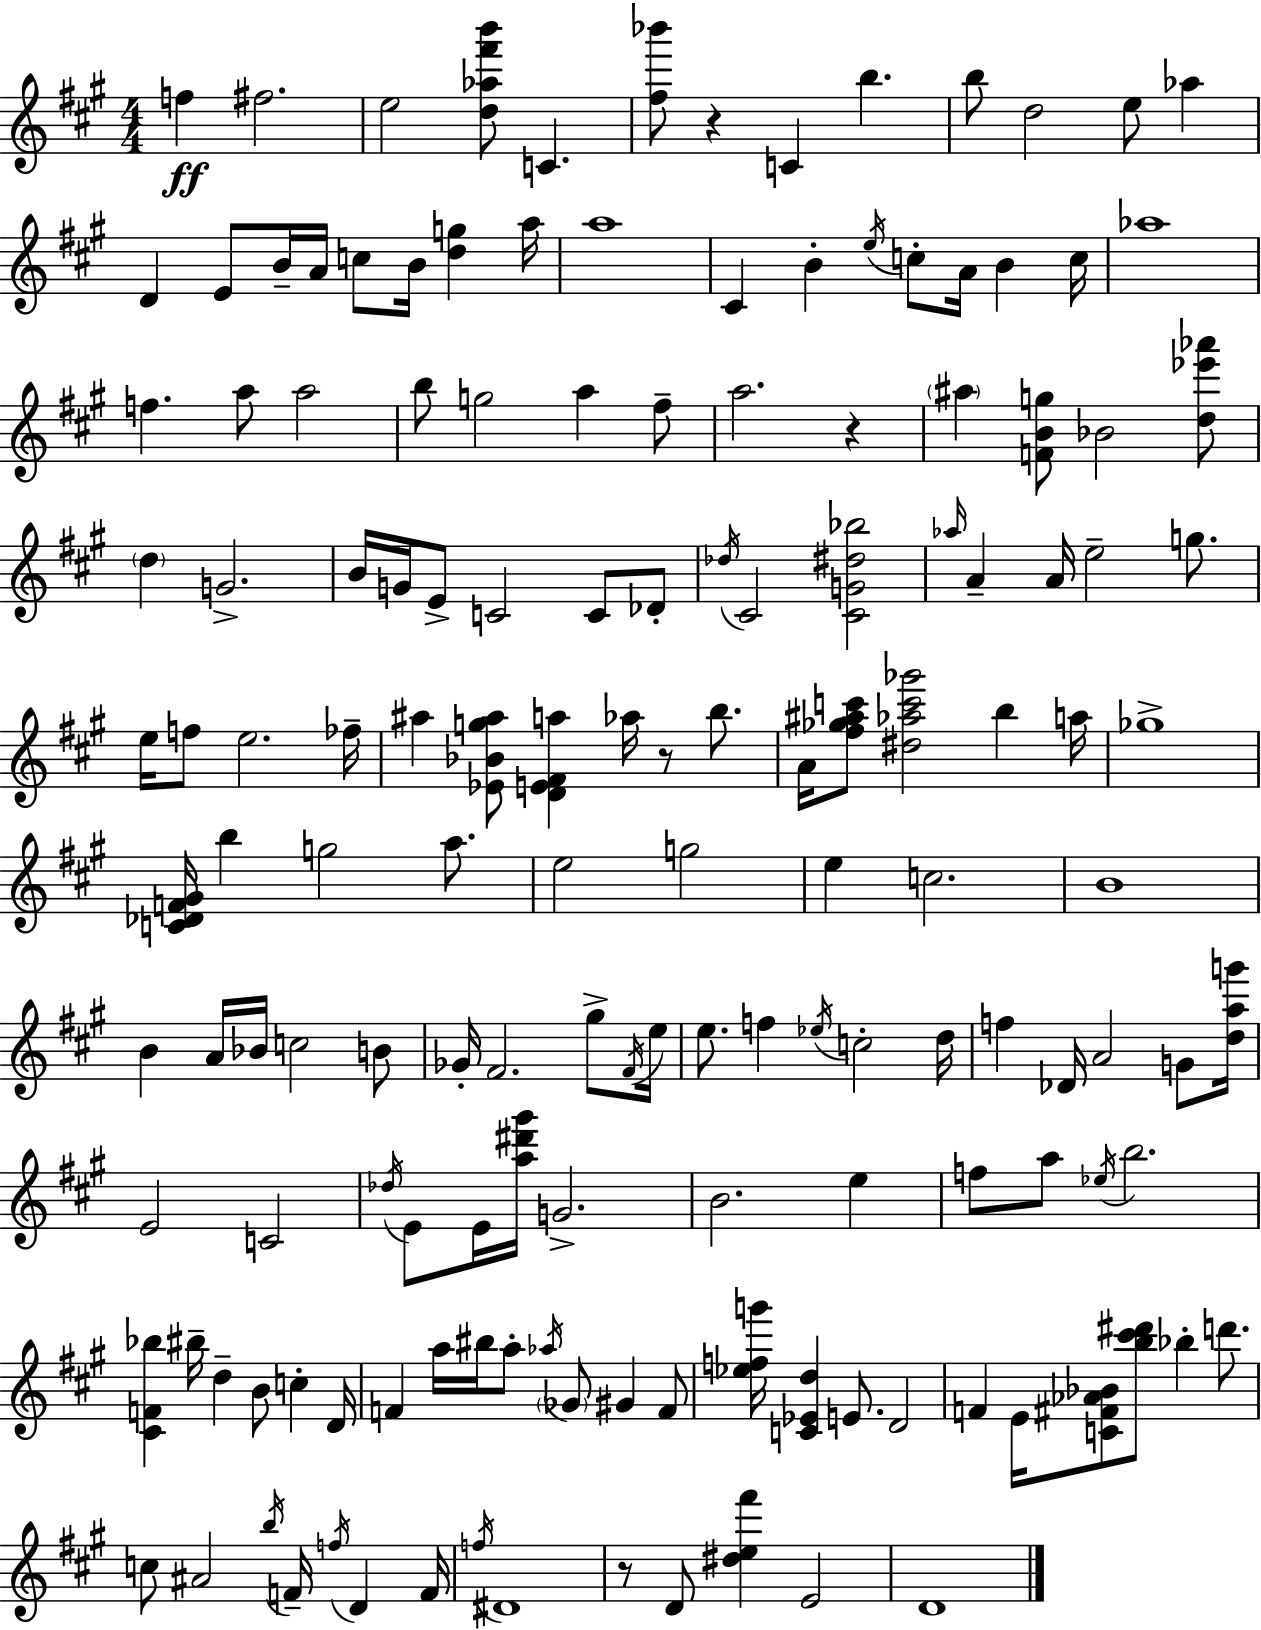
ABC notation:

X:1
T:
M:4/4
L:1/8
K:A
!ff!=f2 ^f6 | e4 [d_af'b'] =C3 | [f_b'] z2 =C2 =b3 | b d4 e _a2 |
D2 E !tenuto!B/2 A/2 =c B/2 [d=g]2 a/2 | a8 | C2 .B2 {/e/2} .=c A/2 B2 =c/2 | _a8 |
=f3 a a4 | b =g4 a2 !tenuto!f | a6 z2 | ^a2 [=FB=g] _B4 [d_e'_a'] |
d2 !accent!=G6 | B/2 =G/2 !accent!E =C4 =C ._D | {/_d/2} C4 [C=G^d_b]4 | {_a/2} !tenuto!=A2 =A/2 !tenuto!e4 =g3/2 |
e/2 =f e6 !tenuto!_f/2 | ^a2 [_E_B=g^a] [D=EF=a]2 _a/2 z =b3/2 | A/2 [f_g^a=c'] [^d_a=c'_g']4 b2 =a/2 | !accent!_g8 |
[=C_D=FG]/2 b2 =g4 a3/2 | e4 =g4 | e2 =c6 | B8 |
B2 A/2 _B/2 =c4 =B | ._G/2 F6 !accent!^g {/F/2} e/2 | e3/2 =f2 {/_e/2} .=c4 d/2 | =f2 _D/2 A4 =G [=da=g']/2 |
E4 =C4 | {/_d/2} E E/2 [a^d'g']/2 !accent!=G6 | B6 e2 | =f a {/_e/2} b6 |
[C=F_b]2 !tenuto!^b/2 !tenuto!d2 =B .=c2 D/2 | =F2 a/2 ^b/2 .a {/_a/2} _G ^G2 =F | [_e=f=g']/2 [=C_Ed]2 =E3/2 D4 | =F2 E/2 [=C^F_A_B] [=b^c'^d'] ._b2 =d'3/2 |
=c ^A4 {/b/2} !tenuto!=F/2 {/=f/2} D2 =F/2 | {/=f/2} ^D8 | z D [^def']2 E4 | D8 |]